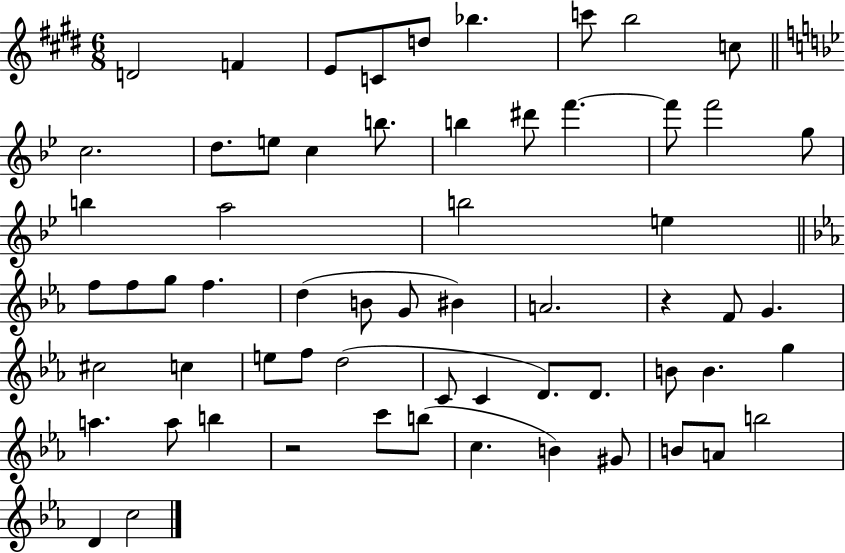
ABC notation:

X:1
T:
M:6/8
L:1/8
K:E
=D4 =F2 | E =C =d _b3 | =c' b4 =c ||
K:Bb
c6 | d3/2 =e c2 =b3/2 | =b2 ^d' f'3- | f' f'4 g |
=b2 a4 | =b4 =e2 ||
K:Eb
f f g f3 | (d2 =B G ^B2) | =A6 | z2 F G3 |
^c4 =c2 | =e f (d4 | C C2 D3/2) D3/2 | =B =B3 g2 |
=a3 =a =b2 | z4 c' (=b | c3 =B2) ^G | =B =A =b4 |
D2 c4 |]